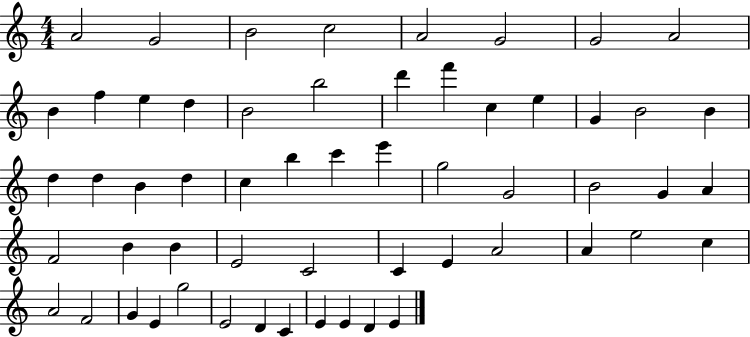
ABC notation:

X:1
T:
M:4/4
L:1/8
K:C
A4 G4 | B4 c4 | A4 G4 | G4 A4 |
B2 f2 e2 d2 | B4 b4 | d'2 f'2 c2 e2 | G2 B4 B2 |
d2 d2 B2 d2 | c2 b2 c'2 e'2 | g4 G4 | B4 G2 A2 |
F4 B2 B2 | E4 C4 | C2 E2 A4 | A2 e4 c2 |
A4 F4 | G2 E2 g4 | E4 D2 C2 | E2 E2 D2 E2 |]